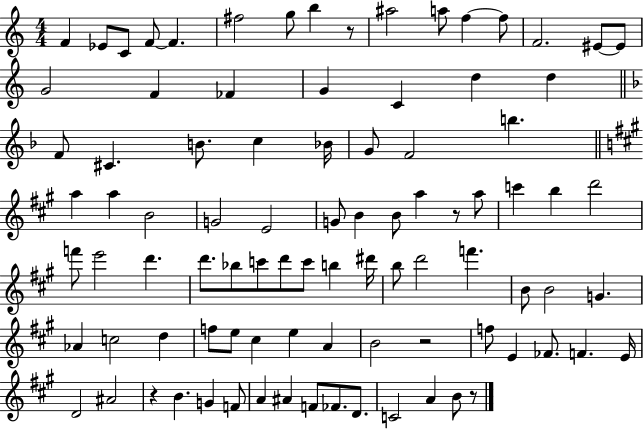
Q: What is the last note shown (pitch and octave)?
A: B4